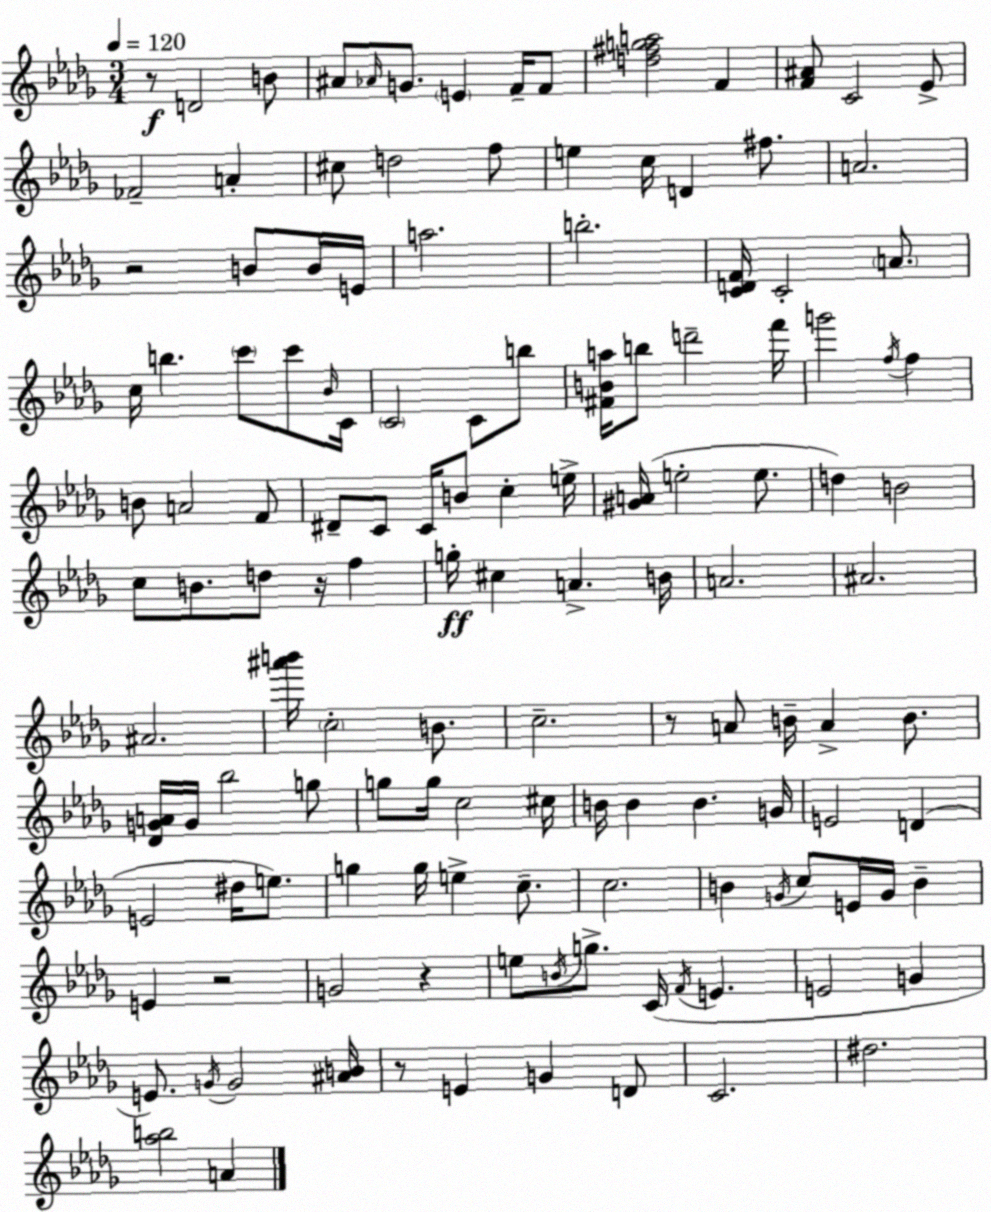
X:1
T:
M:3/4
L:1/8
Q:1/4=120
K:Bbm
!f!z =D4 =B | ^A {_A/2} =G3/2 =E2 !tenuto!F/2 F | [=d^f=g=a]4 =F2 | [F^A] C4 !accent!E |
!tenuto!_F4 .=A2 | ^c =d4 f | =e2 c/2 =D2 ^f3/2 | =A6 |
z4 =B =B/2 =E/2 | =a6 | .=b6 | [C=DF]/2 .C4 =A3/2 |
c/2 =b3 c' c' {_B/2} C/2 | C4 C =b | [^F=B=a]/2 =b !tenuto!=d'4 =f'/2 | =g'4 {/f/2} f2 |
=B =A4 F | !tenuto!^D C C/2 =B .c2 !accent!=e/2 | ([^G=A]/2 .=e4 =e3/2 | =d2) =B4 |
c =B3/2 =d z/2 f2 | !ff!.=g/2 ^c2 !accent!=A3 =B/2 | =A6 | ^A6 |
^A6 | [^a'=b']/2 .c4 =B3/2 | !tenuto!c6 | z =A !tenuto!=B/2 !accent!=A2 =B3/2 |
[D=G=A]/2 =G/2 b4 =g | =g =g/2 c4 ^c/2 | =B/2 =B2 =B3 =G/2 | =E4 (=D2 |
=E4 ^d/2 =e3/2) | =g2 =g/2 !accent!=e2 !tenuto!c3/2 | c6 | =B2 {/=G/2} c =E/2 =G/2 !tenuto!=B2 |
=E2 z4 | =G4 z2 | =e {/=B/2} !accent!=g3/2 (C/2 {/F/2} =E3 | =E4 =G2 |
=E3/2) {/=G/2} =G4 [^A=B]/2 | z =E2 =G2 =D | C6 | ^d6 |
[a=b]4 =A2 |]